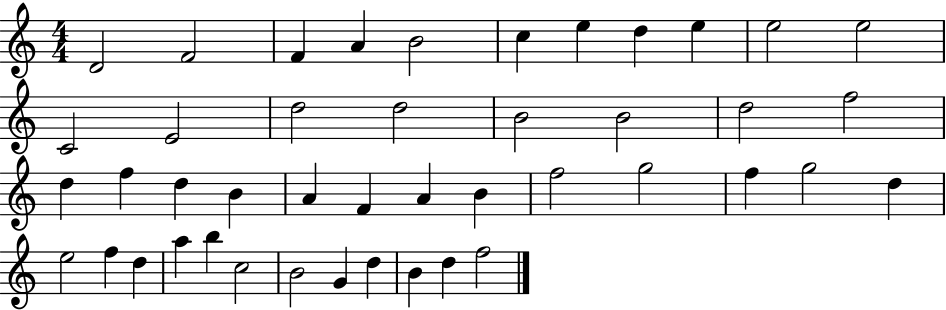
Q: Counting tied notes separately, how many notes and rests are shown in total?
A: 44